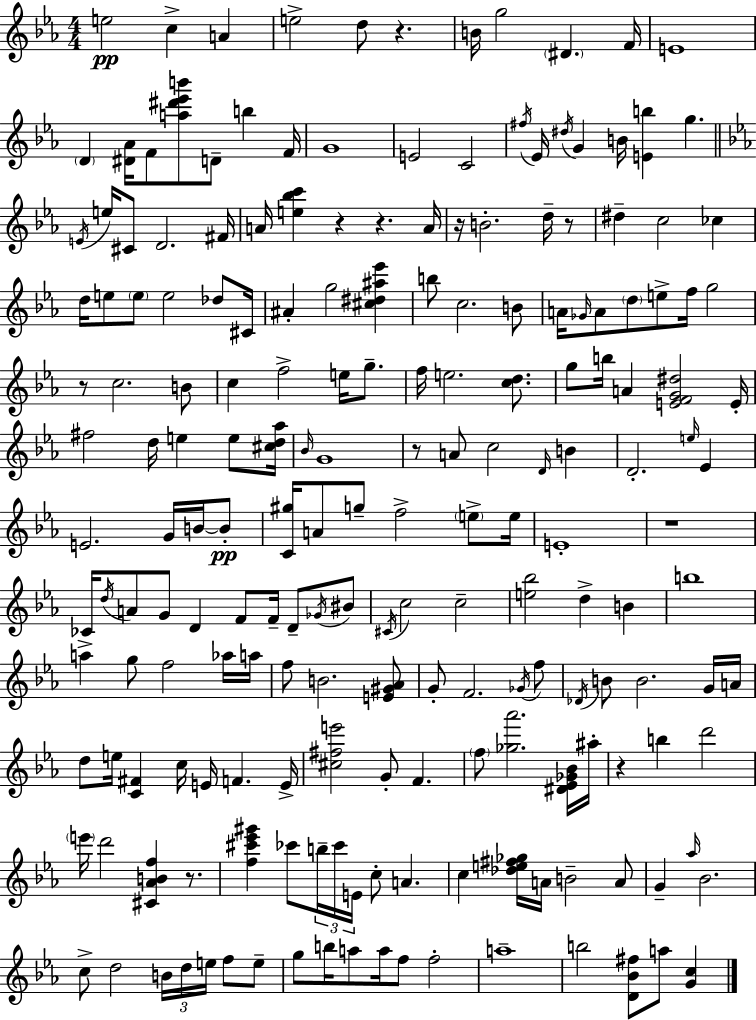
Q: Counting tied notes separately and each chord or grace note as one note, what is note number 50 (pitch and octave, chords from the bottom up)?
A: B5